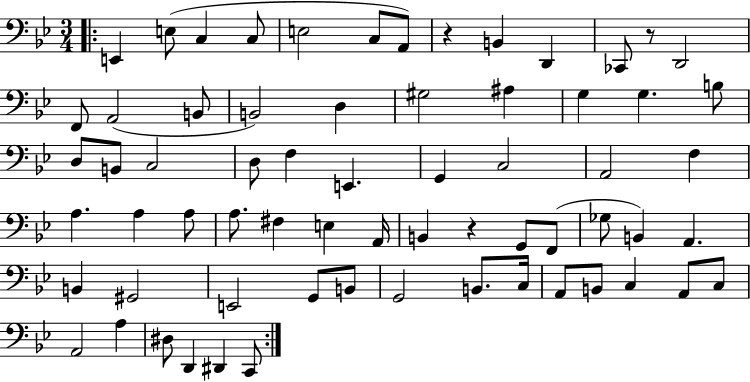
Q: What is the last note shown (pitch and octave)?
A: C2